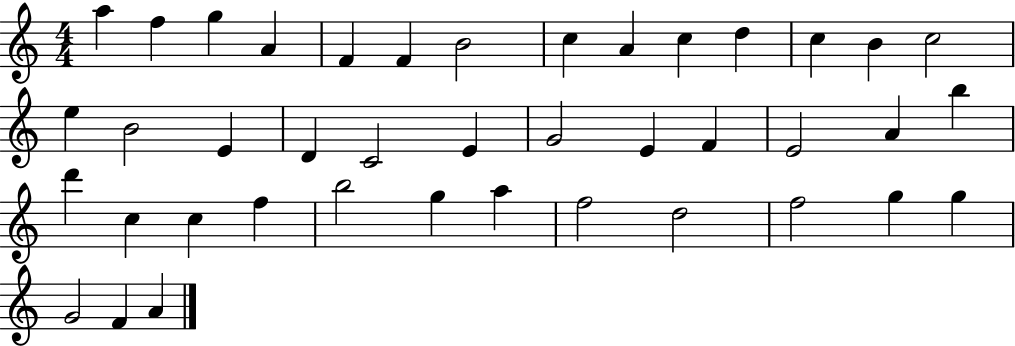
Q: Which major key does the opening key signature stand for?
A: C major